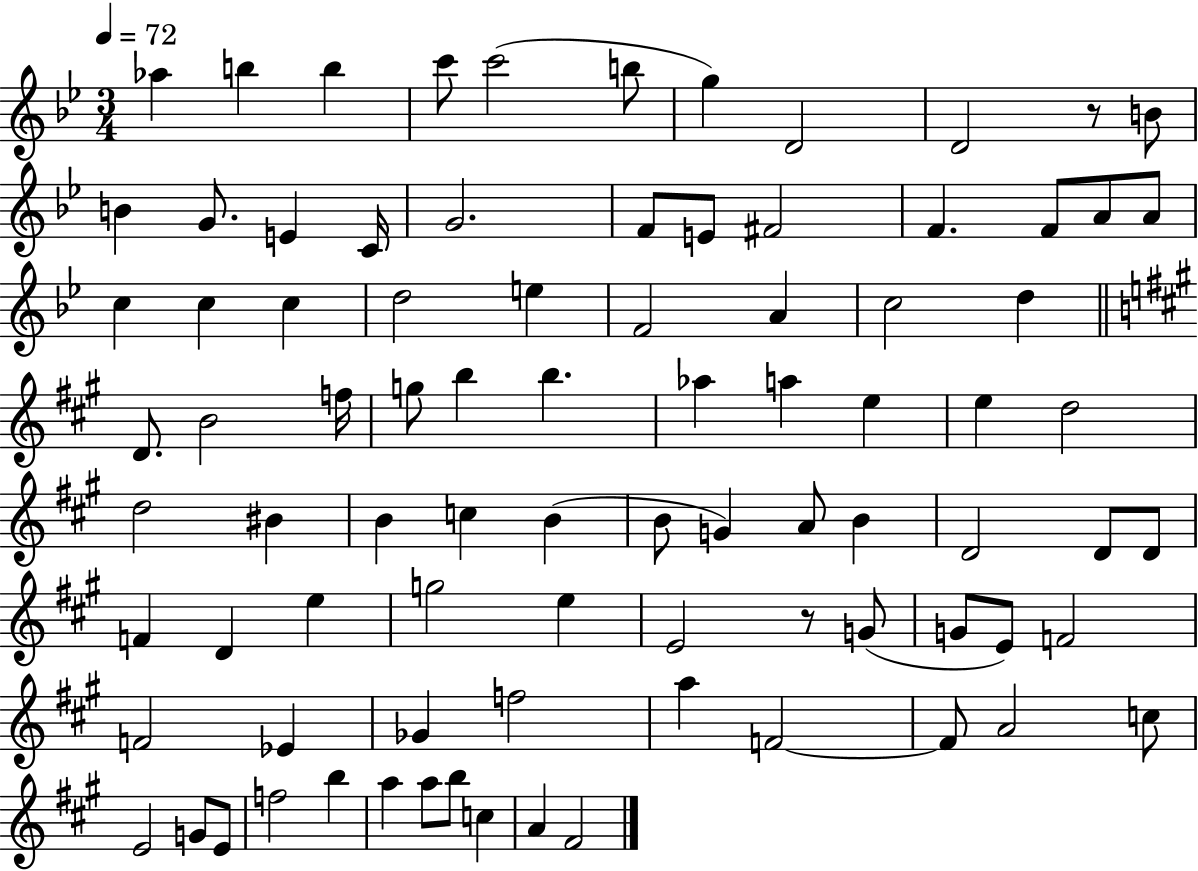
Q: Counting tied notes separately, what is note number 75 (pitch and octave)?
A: G4